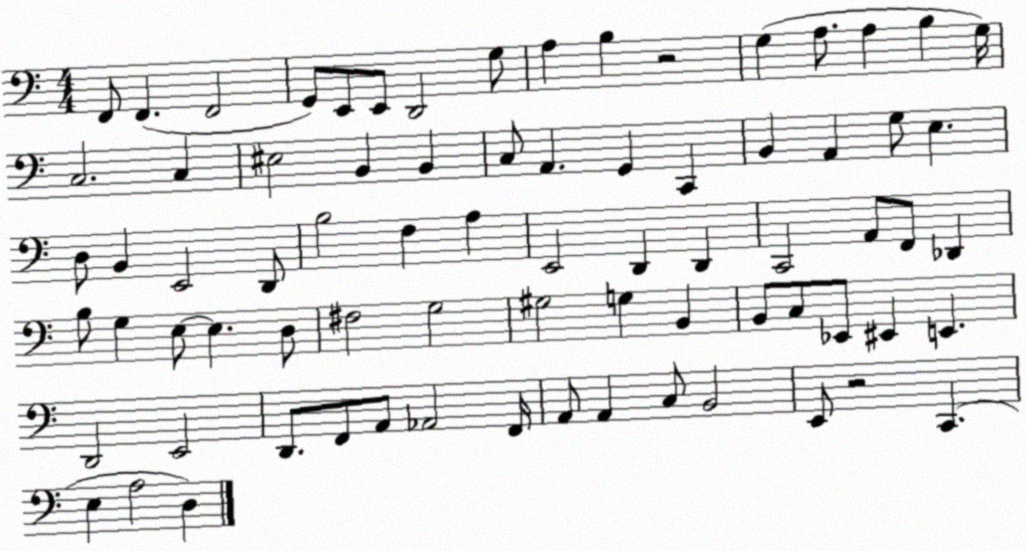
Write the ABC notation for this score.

X:1
T:
M:4/4
L:1/8
K:C clef=bass
F,, (F,,3 F,,4 | G,,) E,, E,, D,,4 G, | A,2 B,2 z4 | (G,2 A,3/2 A,2 B,2 G,/2) |
C,6 C,2 | ^E,4 B,,2 B,,2 | C, A,,3 G,,2 C,,2 | B,,2 A,,2 G, E,3 |
D, B,,2 E,,4 D,, | B,4 F,2 A,2 | E,,4 D,,2 D,,2 | C,,4 A,, F,, _D,,2 |
B, G,2 E,- E,3 D, | ^F,4 G,4 | ^G,4 =G,2 B,,2 | B,, C, _E,, ^E,,2 =E,,3 |
D,,4 E,,4 | D,,3/2 F,, A,, _A,,4 F,,/2 | A,, A,,2 C, B,,4 | E,, z4 (C,,3 |
E,2 A,4 D,2) |]